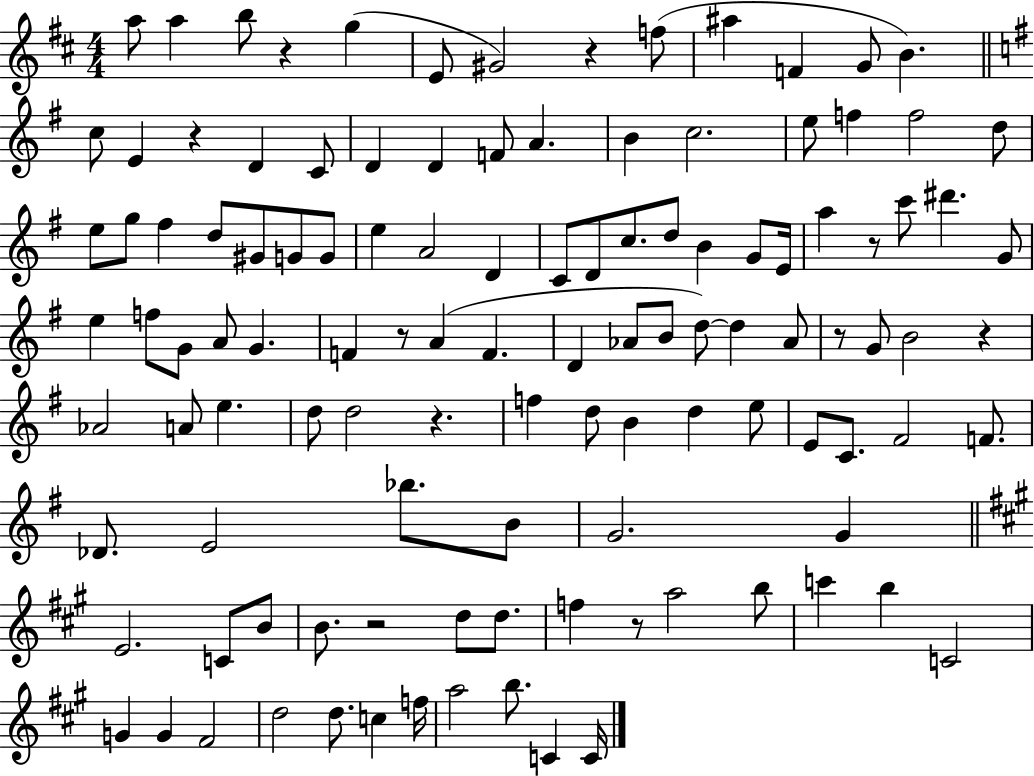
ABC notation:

X:1
T:
M:4/4
L:1/8
K:D
a a2 b z2 (g2 | E ^G4) z2 (=f | ^a2 =F2 G B3) ||
K:G
c E2 z2 D2 C | D2 D2 =F A3 | B2 c6 | e =f2 =f4 d |
e g f2 d ^G =G =G | e2 A4 D2 | C D c3/2 d B2 G E/2 | a2 z c' ^d'3 G |
e2 =f G A G3 | =F2 z (A2 =F3 | D2 _A B d-) d2 _A | z G B4 z2 |
_A4 =A e3 | d d4 z3 | =f2 d B2 d2 e | E C3/2 F4 =F3/2 |
_D3/2 E4 _b3/2 =B | G6 G2 ||
K:A
E6 =C B | B3/2 z4 d d3/2 | =f2 z a4 b | =c'2 b2 =C4 |
=G2 =G2 F4 | d4 d3/2 =c2 =f/2 | a4 b3/2 =C2 =C/2 |]